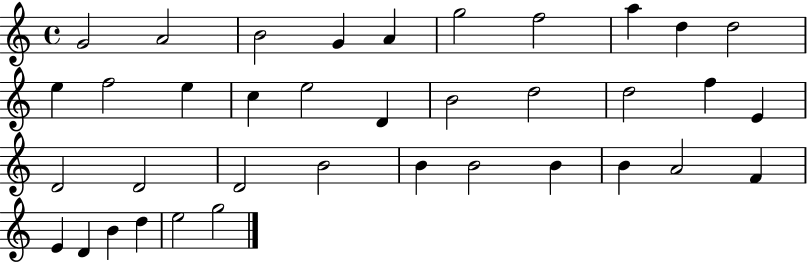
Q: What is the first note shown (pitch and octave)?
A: G4